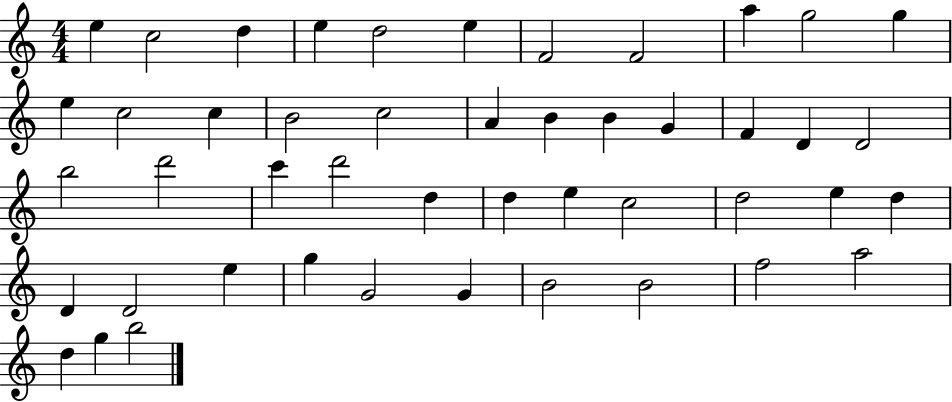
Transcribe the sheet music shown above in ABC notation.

X:1
T:
M:4/4
L:1/8
K:C
e2 c4 d2 | e2 d4 e2 | F4 F4 | a2 g4 g2 |
e2 c4 c2 | B4 c4 | A2 B2 B2 G2 | F2 D2 D4 |
b4 d'4 | c'2 d'4 d2 | d2 e2 c4 | d4 e2 d2 |
D2 D4 e2 | g2 G4 G2 | B4 B4 | f4 a4 |
d2 g2 b4 |]